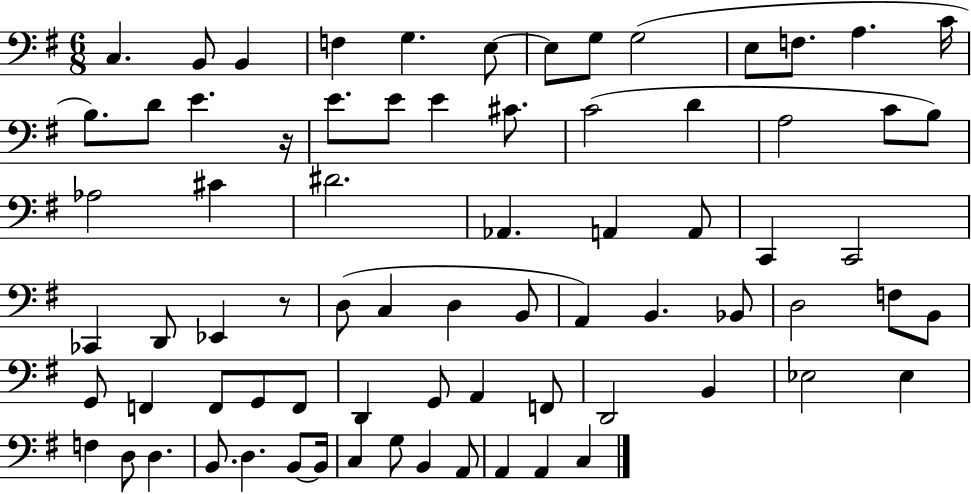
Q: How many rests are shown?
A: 2